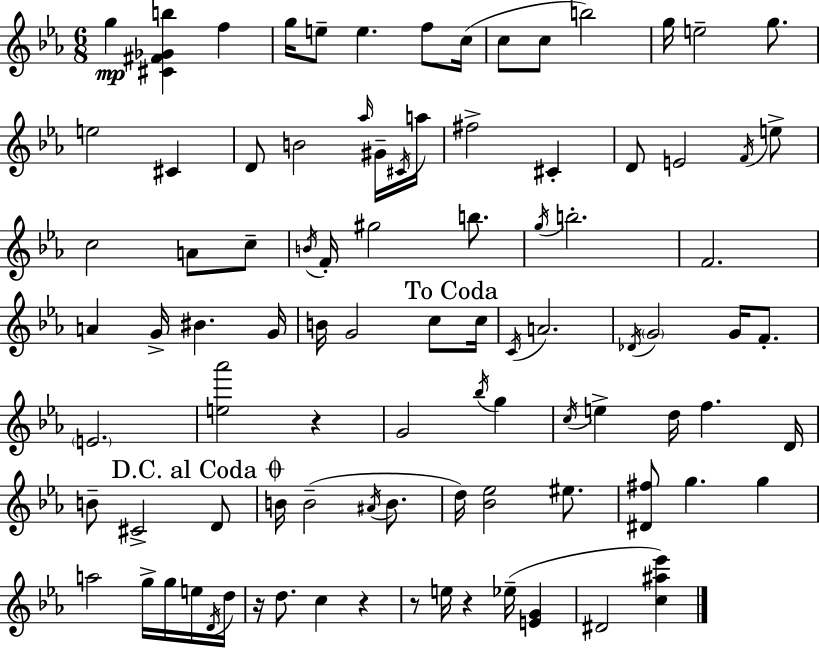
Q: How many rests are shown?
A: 5